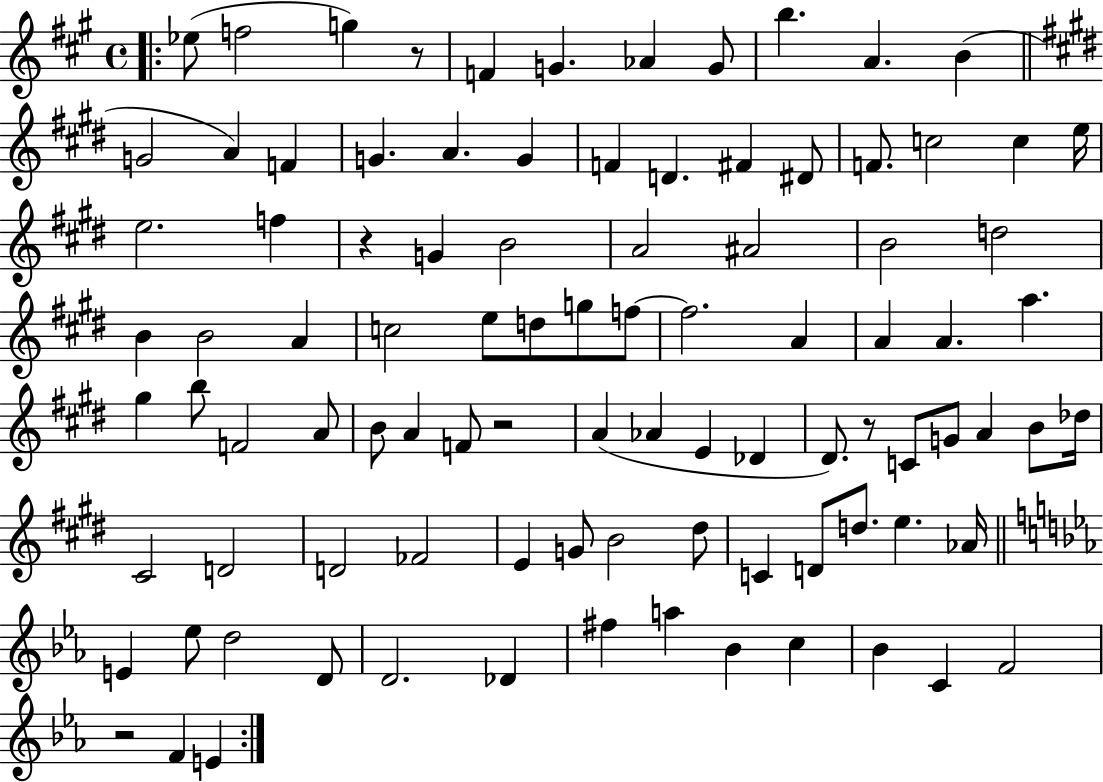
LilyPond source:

{
  \clef treble
  \time 4/4
  \defaultTimeSignature
  \key a \major
  \repeat volta 2 { \bar ".|:" ees''8( f''2 g''4) r8 | f'4 g'4. aes'4 g'8 | b''4. a'4. b'4( | \bar "||" \break \key e \major g'2 a'4) f'4 | g'4. a'4. g'4 | f'4 d'4. fis'4 dis'8 | f'8. c''2 c''4 e''16 | \break e''2. f''4 | r4 g'4 b'2 | a'2 ais'2 | b'2 d''2 | \break b'4 b'2 a'4 | c''2 e''8 d''8 g''8 f''8~ | f''2. a'4 | a'4 a'4. a''4. | \break gis''4 b''8 f'2 a'8 | b'8 a'4 f'8 r2 | a'4( aes'4 e'4 des'4 | dis'8.) r8 c'8 g'8 a'4 b'8 des''16 | \break cis'2 d'2 | d'2 fes'2 | e'4 g'8 b'2 dis''8 | c'4 d'8 d''8. e''4. aes'16 | \break \bar "||" \break \key ees \major e'4 ees''8 d''2 d'8 | d'2. des'4 | fis''4 a''4 bes'4 c''4 | bes'4 c'4 f'2 | \break r2 f'4 e'4 | }
}